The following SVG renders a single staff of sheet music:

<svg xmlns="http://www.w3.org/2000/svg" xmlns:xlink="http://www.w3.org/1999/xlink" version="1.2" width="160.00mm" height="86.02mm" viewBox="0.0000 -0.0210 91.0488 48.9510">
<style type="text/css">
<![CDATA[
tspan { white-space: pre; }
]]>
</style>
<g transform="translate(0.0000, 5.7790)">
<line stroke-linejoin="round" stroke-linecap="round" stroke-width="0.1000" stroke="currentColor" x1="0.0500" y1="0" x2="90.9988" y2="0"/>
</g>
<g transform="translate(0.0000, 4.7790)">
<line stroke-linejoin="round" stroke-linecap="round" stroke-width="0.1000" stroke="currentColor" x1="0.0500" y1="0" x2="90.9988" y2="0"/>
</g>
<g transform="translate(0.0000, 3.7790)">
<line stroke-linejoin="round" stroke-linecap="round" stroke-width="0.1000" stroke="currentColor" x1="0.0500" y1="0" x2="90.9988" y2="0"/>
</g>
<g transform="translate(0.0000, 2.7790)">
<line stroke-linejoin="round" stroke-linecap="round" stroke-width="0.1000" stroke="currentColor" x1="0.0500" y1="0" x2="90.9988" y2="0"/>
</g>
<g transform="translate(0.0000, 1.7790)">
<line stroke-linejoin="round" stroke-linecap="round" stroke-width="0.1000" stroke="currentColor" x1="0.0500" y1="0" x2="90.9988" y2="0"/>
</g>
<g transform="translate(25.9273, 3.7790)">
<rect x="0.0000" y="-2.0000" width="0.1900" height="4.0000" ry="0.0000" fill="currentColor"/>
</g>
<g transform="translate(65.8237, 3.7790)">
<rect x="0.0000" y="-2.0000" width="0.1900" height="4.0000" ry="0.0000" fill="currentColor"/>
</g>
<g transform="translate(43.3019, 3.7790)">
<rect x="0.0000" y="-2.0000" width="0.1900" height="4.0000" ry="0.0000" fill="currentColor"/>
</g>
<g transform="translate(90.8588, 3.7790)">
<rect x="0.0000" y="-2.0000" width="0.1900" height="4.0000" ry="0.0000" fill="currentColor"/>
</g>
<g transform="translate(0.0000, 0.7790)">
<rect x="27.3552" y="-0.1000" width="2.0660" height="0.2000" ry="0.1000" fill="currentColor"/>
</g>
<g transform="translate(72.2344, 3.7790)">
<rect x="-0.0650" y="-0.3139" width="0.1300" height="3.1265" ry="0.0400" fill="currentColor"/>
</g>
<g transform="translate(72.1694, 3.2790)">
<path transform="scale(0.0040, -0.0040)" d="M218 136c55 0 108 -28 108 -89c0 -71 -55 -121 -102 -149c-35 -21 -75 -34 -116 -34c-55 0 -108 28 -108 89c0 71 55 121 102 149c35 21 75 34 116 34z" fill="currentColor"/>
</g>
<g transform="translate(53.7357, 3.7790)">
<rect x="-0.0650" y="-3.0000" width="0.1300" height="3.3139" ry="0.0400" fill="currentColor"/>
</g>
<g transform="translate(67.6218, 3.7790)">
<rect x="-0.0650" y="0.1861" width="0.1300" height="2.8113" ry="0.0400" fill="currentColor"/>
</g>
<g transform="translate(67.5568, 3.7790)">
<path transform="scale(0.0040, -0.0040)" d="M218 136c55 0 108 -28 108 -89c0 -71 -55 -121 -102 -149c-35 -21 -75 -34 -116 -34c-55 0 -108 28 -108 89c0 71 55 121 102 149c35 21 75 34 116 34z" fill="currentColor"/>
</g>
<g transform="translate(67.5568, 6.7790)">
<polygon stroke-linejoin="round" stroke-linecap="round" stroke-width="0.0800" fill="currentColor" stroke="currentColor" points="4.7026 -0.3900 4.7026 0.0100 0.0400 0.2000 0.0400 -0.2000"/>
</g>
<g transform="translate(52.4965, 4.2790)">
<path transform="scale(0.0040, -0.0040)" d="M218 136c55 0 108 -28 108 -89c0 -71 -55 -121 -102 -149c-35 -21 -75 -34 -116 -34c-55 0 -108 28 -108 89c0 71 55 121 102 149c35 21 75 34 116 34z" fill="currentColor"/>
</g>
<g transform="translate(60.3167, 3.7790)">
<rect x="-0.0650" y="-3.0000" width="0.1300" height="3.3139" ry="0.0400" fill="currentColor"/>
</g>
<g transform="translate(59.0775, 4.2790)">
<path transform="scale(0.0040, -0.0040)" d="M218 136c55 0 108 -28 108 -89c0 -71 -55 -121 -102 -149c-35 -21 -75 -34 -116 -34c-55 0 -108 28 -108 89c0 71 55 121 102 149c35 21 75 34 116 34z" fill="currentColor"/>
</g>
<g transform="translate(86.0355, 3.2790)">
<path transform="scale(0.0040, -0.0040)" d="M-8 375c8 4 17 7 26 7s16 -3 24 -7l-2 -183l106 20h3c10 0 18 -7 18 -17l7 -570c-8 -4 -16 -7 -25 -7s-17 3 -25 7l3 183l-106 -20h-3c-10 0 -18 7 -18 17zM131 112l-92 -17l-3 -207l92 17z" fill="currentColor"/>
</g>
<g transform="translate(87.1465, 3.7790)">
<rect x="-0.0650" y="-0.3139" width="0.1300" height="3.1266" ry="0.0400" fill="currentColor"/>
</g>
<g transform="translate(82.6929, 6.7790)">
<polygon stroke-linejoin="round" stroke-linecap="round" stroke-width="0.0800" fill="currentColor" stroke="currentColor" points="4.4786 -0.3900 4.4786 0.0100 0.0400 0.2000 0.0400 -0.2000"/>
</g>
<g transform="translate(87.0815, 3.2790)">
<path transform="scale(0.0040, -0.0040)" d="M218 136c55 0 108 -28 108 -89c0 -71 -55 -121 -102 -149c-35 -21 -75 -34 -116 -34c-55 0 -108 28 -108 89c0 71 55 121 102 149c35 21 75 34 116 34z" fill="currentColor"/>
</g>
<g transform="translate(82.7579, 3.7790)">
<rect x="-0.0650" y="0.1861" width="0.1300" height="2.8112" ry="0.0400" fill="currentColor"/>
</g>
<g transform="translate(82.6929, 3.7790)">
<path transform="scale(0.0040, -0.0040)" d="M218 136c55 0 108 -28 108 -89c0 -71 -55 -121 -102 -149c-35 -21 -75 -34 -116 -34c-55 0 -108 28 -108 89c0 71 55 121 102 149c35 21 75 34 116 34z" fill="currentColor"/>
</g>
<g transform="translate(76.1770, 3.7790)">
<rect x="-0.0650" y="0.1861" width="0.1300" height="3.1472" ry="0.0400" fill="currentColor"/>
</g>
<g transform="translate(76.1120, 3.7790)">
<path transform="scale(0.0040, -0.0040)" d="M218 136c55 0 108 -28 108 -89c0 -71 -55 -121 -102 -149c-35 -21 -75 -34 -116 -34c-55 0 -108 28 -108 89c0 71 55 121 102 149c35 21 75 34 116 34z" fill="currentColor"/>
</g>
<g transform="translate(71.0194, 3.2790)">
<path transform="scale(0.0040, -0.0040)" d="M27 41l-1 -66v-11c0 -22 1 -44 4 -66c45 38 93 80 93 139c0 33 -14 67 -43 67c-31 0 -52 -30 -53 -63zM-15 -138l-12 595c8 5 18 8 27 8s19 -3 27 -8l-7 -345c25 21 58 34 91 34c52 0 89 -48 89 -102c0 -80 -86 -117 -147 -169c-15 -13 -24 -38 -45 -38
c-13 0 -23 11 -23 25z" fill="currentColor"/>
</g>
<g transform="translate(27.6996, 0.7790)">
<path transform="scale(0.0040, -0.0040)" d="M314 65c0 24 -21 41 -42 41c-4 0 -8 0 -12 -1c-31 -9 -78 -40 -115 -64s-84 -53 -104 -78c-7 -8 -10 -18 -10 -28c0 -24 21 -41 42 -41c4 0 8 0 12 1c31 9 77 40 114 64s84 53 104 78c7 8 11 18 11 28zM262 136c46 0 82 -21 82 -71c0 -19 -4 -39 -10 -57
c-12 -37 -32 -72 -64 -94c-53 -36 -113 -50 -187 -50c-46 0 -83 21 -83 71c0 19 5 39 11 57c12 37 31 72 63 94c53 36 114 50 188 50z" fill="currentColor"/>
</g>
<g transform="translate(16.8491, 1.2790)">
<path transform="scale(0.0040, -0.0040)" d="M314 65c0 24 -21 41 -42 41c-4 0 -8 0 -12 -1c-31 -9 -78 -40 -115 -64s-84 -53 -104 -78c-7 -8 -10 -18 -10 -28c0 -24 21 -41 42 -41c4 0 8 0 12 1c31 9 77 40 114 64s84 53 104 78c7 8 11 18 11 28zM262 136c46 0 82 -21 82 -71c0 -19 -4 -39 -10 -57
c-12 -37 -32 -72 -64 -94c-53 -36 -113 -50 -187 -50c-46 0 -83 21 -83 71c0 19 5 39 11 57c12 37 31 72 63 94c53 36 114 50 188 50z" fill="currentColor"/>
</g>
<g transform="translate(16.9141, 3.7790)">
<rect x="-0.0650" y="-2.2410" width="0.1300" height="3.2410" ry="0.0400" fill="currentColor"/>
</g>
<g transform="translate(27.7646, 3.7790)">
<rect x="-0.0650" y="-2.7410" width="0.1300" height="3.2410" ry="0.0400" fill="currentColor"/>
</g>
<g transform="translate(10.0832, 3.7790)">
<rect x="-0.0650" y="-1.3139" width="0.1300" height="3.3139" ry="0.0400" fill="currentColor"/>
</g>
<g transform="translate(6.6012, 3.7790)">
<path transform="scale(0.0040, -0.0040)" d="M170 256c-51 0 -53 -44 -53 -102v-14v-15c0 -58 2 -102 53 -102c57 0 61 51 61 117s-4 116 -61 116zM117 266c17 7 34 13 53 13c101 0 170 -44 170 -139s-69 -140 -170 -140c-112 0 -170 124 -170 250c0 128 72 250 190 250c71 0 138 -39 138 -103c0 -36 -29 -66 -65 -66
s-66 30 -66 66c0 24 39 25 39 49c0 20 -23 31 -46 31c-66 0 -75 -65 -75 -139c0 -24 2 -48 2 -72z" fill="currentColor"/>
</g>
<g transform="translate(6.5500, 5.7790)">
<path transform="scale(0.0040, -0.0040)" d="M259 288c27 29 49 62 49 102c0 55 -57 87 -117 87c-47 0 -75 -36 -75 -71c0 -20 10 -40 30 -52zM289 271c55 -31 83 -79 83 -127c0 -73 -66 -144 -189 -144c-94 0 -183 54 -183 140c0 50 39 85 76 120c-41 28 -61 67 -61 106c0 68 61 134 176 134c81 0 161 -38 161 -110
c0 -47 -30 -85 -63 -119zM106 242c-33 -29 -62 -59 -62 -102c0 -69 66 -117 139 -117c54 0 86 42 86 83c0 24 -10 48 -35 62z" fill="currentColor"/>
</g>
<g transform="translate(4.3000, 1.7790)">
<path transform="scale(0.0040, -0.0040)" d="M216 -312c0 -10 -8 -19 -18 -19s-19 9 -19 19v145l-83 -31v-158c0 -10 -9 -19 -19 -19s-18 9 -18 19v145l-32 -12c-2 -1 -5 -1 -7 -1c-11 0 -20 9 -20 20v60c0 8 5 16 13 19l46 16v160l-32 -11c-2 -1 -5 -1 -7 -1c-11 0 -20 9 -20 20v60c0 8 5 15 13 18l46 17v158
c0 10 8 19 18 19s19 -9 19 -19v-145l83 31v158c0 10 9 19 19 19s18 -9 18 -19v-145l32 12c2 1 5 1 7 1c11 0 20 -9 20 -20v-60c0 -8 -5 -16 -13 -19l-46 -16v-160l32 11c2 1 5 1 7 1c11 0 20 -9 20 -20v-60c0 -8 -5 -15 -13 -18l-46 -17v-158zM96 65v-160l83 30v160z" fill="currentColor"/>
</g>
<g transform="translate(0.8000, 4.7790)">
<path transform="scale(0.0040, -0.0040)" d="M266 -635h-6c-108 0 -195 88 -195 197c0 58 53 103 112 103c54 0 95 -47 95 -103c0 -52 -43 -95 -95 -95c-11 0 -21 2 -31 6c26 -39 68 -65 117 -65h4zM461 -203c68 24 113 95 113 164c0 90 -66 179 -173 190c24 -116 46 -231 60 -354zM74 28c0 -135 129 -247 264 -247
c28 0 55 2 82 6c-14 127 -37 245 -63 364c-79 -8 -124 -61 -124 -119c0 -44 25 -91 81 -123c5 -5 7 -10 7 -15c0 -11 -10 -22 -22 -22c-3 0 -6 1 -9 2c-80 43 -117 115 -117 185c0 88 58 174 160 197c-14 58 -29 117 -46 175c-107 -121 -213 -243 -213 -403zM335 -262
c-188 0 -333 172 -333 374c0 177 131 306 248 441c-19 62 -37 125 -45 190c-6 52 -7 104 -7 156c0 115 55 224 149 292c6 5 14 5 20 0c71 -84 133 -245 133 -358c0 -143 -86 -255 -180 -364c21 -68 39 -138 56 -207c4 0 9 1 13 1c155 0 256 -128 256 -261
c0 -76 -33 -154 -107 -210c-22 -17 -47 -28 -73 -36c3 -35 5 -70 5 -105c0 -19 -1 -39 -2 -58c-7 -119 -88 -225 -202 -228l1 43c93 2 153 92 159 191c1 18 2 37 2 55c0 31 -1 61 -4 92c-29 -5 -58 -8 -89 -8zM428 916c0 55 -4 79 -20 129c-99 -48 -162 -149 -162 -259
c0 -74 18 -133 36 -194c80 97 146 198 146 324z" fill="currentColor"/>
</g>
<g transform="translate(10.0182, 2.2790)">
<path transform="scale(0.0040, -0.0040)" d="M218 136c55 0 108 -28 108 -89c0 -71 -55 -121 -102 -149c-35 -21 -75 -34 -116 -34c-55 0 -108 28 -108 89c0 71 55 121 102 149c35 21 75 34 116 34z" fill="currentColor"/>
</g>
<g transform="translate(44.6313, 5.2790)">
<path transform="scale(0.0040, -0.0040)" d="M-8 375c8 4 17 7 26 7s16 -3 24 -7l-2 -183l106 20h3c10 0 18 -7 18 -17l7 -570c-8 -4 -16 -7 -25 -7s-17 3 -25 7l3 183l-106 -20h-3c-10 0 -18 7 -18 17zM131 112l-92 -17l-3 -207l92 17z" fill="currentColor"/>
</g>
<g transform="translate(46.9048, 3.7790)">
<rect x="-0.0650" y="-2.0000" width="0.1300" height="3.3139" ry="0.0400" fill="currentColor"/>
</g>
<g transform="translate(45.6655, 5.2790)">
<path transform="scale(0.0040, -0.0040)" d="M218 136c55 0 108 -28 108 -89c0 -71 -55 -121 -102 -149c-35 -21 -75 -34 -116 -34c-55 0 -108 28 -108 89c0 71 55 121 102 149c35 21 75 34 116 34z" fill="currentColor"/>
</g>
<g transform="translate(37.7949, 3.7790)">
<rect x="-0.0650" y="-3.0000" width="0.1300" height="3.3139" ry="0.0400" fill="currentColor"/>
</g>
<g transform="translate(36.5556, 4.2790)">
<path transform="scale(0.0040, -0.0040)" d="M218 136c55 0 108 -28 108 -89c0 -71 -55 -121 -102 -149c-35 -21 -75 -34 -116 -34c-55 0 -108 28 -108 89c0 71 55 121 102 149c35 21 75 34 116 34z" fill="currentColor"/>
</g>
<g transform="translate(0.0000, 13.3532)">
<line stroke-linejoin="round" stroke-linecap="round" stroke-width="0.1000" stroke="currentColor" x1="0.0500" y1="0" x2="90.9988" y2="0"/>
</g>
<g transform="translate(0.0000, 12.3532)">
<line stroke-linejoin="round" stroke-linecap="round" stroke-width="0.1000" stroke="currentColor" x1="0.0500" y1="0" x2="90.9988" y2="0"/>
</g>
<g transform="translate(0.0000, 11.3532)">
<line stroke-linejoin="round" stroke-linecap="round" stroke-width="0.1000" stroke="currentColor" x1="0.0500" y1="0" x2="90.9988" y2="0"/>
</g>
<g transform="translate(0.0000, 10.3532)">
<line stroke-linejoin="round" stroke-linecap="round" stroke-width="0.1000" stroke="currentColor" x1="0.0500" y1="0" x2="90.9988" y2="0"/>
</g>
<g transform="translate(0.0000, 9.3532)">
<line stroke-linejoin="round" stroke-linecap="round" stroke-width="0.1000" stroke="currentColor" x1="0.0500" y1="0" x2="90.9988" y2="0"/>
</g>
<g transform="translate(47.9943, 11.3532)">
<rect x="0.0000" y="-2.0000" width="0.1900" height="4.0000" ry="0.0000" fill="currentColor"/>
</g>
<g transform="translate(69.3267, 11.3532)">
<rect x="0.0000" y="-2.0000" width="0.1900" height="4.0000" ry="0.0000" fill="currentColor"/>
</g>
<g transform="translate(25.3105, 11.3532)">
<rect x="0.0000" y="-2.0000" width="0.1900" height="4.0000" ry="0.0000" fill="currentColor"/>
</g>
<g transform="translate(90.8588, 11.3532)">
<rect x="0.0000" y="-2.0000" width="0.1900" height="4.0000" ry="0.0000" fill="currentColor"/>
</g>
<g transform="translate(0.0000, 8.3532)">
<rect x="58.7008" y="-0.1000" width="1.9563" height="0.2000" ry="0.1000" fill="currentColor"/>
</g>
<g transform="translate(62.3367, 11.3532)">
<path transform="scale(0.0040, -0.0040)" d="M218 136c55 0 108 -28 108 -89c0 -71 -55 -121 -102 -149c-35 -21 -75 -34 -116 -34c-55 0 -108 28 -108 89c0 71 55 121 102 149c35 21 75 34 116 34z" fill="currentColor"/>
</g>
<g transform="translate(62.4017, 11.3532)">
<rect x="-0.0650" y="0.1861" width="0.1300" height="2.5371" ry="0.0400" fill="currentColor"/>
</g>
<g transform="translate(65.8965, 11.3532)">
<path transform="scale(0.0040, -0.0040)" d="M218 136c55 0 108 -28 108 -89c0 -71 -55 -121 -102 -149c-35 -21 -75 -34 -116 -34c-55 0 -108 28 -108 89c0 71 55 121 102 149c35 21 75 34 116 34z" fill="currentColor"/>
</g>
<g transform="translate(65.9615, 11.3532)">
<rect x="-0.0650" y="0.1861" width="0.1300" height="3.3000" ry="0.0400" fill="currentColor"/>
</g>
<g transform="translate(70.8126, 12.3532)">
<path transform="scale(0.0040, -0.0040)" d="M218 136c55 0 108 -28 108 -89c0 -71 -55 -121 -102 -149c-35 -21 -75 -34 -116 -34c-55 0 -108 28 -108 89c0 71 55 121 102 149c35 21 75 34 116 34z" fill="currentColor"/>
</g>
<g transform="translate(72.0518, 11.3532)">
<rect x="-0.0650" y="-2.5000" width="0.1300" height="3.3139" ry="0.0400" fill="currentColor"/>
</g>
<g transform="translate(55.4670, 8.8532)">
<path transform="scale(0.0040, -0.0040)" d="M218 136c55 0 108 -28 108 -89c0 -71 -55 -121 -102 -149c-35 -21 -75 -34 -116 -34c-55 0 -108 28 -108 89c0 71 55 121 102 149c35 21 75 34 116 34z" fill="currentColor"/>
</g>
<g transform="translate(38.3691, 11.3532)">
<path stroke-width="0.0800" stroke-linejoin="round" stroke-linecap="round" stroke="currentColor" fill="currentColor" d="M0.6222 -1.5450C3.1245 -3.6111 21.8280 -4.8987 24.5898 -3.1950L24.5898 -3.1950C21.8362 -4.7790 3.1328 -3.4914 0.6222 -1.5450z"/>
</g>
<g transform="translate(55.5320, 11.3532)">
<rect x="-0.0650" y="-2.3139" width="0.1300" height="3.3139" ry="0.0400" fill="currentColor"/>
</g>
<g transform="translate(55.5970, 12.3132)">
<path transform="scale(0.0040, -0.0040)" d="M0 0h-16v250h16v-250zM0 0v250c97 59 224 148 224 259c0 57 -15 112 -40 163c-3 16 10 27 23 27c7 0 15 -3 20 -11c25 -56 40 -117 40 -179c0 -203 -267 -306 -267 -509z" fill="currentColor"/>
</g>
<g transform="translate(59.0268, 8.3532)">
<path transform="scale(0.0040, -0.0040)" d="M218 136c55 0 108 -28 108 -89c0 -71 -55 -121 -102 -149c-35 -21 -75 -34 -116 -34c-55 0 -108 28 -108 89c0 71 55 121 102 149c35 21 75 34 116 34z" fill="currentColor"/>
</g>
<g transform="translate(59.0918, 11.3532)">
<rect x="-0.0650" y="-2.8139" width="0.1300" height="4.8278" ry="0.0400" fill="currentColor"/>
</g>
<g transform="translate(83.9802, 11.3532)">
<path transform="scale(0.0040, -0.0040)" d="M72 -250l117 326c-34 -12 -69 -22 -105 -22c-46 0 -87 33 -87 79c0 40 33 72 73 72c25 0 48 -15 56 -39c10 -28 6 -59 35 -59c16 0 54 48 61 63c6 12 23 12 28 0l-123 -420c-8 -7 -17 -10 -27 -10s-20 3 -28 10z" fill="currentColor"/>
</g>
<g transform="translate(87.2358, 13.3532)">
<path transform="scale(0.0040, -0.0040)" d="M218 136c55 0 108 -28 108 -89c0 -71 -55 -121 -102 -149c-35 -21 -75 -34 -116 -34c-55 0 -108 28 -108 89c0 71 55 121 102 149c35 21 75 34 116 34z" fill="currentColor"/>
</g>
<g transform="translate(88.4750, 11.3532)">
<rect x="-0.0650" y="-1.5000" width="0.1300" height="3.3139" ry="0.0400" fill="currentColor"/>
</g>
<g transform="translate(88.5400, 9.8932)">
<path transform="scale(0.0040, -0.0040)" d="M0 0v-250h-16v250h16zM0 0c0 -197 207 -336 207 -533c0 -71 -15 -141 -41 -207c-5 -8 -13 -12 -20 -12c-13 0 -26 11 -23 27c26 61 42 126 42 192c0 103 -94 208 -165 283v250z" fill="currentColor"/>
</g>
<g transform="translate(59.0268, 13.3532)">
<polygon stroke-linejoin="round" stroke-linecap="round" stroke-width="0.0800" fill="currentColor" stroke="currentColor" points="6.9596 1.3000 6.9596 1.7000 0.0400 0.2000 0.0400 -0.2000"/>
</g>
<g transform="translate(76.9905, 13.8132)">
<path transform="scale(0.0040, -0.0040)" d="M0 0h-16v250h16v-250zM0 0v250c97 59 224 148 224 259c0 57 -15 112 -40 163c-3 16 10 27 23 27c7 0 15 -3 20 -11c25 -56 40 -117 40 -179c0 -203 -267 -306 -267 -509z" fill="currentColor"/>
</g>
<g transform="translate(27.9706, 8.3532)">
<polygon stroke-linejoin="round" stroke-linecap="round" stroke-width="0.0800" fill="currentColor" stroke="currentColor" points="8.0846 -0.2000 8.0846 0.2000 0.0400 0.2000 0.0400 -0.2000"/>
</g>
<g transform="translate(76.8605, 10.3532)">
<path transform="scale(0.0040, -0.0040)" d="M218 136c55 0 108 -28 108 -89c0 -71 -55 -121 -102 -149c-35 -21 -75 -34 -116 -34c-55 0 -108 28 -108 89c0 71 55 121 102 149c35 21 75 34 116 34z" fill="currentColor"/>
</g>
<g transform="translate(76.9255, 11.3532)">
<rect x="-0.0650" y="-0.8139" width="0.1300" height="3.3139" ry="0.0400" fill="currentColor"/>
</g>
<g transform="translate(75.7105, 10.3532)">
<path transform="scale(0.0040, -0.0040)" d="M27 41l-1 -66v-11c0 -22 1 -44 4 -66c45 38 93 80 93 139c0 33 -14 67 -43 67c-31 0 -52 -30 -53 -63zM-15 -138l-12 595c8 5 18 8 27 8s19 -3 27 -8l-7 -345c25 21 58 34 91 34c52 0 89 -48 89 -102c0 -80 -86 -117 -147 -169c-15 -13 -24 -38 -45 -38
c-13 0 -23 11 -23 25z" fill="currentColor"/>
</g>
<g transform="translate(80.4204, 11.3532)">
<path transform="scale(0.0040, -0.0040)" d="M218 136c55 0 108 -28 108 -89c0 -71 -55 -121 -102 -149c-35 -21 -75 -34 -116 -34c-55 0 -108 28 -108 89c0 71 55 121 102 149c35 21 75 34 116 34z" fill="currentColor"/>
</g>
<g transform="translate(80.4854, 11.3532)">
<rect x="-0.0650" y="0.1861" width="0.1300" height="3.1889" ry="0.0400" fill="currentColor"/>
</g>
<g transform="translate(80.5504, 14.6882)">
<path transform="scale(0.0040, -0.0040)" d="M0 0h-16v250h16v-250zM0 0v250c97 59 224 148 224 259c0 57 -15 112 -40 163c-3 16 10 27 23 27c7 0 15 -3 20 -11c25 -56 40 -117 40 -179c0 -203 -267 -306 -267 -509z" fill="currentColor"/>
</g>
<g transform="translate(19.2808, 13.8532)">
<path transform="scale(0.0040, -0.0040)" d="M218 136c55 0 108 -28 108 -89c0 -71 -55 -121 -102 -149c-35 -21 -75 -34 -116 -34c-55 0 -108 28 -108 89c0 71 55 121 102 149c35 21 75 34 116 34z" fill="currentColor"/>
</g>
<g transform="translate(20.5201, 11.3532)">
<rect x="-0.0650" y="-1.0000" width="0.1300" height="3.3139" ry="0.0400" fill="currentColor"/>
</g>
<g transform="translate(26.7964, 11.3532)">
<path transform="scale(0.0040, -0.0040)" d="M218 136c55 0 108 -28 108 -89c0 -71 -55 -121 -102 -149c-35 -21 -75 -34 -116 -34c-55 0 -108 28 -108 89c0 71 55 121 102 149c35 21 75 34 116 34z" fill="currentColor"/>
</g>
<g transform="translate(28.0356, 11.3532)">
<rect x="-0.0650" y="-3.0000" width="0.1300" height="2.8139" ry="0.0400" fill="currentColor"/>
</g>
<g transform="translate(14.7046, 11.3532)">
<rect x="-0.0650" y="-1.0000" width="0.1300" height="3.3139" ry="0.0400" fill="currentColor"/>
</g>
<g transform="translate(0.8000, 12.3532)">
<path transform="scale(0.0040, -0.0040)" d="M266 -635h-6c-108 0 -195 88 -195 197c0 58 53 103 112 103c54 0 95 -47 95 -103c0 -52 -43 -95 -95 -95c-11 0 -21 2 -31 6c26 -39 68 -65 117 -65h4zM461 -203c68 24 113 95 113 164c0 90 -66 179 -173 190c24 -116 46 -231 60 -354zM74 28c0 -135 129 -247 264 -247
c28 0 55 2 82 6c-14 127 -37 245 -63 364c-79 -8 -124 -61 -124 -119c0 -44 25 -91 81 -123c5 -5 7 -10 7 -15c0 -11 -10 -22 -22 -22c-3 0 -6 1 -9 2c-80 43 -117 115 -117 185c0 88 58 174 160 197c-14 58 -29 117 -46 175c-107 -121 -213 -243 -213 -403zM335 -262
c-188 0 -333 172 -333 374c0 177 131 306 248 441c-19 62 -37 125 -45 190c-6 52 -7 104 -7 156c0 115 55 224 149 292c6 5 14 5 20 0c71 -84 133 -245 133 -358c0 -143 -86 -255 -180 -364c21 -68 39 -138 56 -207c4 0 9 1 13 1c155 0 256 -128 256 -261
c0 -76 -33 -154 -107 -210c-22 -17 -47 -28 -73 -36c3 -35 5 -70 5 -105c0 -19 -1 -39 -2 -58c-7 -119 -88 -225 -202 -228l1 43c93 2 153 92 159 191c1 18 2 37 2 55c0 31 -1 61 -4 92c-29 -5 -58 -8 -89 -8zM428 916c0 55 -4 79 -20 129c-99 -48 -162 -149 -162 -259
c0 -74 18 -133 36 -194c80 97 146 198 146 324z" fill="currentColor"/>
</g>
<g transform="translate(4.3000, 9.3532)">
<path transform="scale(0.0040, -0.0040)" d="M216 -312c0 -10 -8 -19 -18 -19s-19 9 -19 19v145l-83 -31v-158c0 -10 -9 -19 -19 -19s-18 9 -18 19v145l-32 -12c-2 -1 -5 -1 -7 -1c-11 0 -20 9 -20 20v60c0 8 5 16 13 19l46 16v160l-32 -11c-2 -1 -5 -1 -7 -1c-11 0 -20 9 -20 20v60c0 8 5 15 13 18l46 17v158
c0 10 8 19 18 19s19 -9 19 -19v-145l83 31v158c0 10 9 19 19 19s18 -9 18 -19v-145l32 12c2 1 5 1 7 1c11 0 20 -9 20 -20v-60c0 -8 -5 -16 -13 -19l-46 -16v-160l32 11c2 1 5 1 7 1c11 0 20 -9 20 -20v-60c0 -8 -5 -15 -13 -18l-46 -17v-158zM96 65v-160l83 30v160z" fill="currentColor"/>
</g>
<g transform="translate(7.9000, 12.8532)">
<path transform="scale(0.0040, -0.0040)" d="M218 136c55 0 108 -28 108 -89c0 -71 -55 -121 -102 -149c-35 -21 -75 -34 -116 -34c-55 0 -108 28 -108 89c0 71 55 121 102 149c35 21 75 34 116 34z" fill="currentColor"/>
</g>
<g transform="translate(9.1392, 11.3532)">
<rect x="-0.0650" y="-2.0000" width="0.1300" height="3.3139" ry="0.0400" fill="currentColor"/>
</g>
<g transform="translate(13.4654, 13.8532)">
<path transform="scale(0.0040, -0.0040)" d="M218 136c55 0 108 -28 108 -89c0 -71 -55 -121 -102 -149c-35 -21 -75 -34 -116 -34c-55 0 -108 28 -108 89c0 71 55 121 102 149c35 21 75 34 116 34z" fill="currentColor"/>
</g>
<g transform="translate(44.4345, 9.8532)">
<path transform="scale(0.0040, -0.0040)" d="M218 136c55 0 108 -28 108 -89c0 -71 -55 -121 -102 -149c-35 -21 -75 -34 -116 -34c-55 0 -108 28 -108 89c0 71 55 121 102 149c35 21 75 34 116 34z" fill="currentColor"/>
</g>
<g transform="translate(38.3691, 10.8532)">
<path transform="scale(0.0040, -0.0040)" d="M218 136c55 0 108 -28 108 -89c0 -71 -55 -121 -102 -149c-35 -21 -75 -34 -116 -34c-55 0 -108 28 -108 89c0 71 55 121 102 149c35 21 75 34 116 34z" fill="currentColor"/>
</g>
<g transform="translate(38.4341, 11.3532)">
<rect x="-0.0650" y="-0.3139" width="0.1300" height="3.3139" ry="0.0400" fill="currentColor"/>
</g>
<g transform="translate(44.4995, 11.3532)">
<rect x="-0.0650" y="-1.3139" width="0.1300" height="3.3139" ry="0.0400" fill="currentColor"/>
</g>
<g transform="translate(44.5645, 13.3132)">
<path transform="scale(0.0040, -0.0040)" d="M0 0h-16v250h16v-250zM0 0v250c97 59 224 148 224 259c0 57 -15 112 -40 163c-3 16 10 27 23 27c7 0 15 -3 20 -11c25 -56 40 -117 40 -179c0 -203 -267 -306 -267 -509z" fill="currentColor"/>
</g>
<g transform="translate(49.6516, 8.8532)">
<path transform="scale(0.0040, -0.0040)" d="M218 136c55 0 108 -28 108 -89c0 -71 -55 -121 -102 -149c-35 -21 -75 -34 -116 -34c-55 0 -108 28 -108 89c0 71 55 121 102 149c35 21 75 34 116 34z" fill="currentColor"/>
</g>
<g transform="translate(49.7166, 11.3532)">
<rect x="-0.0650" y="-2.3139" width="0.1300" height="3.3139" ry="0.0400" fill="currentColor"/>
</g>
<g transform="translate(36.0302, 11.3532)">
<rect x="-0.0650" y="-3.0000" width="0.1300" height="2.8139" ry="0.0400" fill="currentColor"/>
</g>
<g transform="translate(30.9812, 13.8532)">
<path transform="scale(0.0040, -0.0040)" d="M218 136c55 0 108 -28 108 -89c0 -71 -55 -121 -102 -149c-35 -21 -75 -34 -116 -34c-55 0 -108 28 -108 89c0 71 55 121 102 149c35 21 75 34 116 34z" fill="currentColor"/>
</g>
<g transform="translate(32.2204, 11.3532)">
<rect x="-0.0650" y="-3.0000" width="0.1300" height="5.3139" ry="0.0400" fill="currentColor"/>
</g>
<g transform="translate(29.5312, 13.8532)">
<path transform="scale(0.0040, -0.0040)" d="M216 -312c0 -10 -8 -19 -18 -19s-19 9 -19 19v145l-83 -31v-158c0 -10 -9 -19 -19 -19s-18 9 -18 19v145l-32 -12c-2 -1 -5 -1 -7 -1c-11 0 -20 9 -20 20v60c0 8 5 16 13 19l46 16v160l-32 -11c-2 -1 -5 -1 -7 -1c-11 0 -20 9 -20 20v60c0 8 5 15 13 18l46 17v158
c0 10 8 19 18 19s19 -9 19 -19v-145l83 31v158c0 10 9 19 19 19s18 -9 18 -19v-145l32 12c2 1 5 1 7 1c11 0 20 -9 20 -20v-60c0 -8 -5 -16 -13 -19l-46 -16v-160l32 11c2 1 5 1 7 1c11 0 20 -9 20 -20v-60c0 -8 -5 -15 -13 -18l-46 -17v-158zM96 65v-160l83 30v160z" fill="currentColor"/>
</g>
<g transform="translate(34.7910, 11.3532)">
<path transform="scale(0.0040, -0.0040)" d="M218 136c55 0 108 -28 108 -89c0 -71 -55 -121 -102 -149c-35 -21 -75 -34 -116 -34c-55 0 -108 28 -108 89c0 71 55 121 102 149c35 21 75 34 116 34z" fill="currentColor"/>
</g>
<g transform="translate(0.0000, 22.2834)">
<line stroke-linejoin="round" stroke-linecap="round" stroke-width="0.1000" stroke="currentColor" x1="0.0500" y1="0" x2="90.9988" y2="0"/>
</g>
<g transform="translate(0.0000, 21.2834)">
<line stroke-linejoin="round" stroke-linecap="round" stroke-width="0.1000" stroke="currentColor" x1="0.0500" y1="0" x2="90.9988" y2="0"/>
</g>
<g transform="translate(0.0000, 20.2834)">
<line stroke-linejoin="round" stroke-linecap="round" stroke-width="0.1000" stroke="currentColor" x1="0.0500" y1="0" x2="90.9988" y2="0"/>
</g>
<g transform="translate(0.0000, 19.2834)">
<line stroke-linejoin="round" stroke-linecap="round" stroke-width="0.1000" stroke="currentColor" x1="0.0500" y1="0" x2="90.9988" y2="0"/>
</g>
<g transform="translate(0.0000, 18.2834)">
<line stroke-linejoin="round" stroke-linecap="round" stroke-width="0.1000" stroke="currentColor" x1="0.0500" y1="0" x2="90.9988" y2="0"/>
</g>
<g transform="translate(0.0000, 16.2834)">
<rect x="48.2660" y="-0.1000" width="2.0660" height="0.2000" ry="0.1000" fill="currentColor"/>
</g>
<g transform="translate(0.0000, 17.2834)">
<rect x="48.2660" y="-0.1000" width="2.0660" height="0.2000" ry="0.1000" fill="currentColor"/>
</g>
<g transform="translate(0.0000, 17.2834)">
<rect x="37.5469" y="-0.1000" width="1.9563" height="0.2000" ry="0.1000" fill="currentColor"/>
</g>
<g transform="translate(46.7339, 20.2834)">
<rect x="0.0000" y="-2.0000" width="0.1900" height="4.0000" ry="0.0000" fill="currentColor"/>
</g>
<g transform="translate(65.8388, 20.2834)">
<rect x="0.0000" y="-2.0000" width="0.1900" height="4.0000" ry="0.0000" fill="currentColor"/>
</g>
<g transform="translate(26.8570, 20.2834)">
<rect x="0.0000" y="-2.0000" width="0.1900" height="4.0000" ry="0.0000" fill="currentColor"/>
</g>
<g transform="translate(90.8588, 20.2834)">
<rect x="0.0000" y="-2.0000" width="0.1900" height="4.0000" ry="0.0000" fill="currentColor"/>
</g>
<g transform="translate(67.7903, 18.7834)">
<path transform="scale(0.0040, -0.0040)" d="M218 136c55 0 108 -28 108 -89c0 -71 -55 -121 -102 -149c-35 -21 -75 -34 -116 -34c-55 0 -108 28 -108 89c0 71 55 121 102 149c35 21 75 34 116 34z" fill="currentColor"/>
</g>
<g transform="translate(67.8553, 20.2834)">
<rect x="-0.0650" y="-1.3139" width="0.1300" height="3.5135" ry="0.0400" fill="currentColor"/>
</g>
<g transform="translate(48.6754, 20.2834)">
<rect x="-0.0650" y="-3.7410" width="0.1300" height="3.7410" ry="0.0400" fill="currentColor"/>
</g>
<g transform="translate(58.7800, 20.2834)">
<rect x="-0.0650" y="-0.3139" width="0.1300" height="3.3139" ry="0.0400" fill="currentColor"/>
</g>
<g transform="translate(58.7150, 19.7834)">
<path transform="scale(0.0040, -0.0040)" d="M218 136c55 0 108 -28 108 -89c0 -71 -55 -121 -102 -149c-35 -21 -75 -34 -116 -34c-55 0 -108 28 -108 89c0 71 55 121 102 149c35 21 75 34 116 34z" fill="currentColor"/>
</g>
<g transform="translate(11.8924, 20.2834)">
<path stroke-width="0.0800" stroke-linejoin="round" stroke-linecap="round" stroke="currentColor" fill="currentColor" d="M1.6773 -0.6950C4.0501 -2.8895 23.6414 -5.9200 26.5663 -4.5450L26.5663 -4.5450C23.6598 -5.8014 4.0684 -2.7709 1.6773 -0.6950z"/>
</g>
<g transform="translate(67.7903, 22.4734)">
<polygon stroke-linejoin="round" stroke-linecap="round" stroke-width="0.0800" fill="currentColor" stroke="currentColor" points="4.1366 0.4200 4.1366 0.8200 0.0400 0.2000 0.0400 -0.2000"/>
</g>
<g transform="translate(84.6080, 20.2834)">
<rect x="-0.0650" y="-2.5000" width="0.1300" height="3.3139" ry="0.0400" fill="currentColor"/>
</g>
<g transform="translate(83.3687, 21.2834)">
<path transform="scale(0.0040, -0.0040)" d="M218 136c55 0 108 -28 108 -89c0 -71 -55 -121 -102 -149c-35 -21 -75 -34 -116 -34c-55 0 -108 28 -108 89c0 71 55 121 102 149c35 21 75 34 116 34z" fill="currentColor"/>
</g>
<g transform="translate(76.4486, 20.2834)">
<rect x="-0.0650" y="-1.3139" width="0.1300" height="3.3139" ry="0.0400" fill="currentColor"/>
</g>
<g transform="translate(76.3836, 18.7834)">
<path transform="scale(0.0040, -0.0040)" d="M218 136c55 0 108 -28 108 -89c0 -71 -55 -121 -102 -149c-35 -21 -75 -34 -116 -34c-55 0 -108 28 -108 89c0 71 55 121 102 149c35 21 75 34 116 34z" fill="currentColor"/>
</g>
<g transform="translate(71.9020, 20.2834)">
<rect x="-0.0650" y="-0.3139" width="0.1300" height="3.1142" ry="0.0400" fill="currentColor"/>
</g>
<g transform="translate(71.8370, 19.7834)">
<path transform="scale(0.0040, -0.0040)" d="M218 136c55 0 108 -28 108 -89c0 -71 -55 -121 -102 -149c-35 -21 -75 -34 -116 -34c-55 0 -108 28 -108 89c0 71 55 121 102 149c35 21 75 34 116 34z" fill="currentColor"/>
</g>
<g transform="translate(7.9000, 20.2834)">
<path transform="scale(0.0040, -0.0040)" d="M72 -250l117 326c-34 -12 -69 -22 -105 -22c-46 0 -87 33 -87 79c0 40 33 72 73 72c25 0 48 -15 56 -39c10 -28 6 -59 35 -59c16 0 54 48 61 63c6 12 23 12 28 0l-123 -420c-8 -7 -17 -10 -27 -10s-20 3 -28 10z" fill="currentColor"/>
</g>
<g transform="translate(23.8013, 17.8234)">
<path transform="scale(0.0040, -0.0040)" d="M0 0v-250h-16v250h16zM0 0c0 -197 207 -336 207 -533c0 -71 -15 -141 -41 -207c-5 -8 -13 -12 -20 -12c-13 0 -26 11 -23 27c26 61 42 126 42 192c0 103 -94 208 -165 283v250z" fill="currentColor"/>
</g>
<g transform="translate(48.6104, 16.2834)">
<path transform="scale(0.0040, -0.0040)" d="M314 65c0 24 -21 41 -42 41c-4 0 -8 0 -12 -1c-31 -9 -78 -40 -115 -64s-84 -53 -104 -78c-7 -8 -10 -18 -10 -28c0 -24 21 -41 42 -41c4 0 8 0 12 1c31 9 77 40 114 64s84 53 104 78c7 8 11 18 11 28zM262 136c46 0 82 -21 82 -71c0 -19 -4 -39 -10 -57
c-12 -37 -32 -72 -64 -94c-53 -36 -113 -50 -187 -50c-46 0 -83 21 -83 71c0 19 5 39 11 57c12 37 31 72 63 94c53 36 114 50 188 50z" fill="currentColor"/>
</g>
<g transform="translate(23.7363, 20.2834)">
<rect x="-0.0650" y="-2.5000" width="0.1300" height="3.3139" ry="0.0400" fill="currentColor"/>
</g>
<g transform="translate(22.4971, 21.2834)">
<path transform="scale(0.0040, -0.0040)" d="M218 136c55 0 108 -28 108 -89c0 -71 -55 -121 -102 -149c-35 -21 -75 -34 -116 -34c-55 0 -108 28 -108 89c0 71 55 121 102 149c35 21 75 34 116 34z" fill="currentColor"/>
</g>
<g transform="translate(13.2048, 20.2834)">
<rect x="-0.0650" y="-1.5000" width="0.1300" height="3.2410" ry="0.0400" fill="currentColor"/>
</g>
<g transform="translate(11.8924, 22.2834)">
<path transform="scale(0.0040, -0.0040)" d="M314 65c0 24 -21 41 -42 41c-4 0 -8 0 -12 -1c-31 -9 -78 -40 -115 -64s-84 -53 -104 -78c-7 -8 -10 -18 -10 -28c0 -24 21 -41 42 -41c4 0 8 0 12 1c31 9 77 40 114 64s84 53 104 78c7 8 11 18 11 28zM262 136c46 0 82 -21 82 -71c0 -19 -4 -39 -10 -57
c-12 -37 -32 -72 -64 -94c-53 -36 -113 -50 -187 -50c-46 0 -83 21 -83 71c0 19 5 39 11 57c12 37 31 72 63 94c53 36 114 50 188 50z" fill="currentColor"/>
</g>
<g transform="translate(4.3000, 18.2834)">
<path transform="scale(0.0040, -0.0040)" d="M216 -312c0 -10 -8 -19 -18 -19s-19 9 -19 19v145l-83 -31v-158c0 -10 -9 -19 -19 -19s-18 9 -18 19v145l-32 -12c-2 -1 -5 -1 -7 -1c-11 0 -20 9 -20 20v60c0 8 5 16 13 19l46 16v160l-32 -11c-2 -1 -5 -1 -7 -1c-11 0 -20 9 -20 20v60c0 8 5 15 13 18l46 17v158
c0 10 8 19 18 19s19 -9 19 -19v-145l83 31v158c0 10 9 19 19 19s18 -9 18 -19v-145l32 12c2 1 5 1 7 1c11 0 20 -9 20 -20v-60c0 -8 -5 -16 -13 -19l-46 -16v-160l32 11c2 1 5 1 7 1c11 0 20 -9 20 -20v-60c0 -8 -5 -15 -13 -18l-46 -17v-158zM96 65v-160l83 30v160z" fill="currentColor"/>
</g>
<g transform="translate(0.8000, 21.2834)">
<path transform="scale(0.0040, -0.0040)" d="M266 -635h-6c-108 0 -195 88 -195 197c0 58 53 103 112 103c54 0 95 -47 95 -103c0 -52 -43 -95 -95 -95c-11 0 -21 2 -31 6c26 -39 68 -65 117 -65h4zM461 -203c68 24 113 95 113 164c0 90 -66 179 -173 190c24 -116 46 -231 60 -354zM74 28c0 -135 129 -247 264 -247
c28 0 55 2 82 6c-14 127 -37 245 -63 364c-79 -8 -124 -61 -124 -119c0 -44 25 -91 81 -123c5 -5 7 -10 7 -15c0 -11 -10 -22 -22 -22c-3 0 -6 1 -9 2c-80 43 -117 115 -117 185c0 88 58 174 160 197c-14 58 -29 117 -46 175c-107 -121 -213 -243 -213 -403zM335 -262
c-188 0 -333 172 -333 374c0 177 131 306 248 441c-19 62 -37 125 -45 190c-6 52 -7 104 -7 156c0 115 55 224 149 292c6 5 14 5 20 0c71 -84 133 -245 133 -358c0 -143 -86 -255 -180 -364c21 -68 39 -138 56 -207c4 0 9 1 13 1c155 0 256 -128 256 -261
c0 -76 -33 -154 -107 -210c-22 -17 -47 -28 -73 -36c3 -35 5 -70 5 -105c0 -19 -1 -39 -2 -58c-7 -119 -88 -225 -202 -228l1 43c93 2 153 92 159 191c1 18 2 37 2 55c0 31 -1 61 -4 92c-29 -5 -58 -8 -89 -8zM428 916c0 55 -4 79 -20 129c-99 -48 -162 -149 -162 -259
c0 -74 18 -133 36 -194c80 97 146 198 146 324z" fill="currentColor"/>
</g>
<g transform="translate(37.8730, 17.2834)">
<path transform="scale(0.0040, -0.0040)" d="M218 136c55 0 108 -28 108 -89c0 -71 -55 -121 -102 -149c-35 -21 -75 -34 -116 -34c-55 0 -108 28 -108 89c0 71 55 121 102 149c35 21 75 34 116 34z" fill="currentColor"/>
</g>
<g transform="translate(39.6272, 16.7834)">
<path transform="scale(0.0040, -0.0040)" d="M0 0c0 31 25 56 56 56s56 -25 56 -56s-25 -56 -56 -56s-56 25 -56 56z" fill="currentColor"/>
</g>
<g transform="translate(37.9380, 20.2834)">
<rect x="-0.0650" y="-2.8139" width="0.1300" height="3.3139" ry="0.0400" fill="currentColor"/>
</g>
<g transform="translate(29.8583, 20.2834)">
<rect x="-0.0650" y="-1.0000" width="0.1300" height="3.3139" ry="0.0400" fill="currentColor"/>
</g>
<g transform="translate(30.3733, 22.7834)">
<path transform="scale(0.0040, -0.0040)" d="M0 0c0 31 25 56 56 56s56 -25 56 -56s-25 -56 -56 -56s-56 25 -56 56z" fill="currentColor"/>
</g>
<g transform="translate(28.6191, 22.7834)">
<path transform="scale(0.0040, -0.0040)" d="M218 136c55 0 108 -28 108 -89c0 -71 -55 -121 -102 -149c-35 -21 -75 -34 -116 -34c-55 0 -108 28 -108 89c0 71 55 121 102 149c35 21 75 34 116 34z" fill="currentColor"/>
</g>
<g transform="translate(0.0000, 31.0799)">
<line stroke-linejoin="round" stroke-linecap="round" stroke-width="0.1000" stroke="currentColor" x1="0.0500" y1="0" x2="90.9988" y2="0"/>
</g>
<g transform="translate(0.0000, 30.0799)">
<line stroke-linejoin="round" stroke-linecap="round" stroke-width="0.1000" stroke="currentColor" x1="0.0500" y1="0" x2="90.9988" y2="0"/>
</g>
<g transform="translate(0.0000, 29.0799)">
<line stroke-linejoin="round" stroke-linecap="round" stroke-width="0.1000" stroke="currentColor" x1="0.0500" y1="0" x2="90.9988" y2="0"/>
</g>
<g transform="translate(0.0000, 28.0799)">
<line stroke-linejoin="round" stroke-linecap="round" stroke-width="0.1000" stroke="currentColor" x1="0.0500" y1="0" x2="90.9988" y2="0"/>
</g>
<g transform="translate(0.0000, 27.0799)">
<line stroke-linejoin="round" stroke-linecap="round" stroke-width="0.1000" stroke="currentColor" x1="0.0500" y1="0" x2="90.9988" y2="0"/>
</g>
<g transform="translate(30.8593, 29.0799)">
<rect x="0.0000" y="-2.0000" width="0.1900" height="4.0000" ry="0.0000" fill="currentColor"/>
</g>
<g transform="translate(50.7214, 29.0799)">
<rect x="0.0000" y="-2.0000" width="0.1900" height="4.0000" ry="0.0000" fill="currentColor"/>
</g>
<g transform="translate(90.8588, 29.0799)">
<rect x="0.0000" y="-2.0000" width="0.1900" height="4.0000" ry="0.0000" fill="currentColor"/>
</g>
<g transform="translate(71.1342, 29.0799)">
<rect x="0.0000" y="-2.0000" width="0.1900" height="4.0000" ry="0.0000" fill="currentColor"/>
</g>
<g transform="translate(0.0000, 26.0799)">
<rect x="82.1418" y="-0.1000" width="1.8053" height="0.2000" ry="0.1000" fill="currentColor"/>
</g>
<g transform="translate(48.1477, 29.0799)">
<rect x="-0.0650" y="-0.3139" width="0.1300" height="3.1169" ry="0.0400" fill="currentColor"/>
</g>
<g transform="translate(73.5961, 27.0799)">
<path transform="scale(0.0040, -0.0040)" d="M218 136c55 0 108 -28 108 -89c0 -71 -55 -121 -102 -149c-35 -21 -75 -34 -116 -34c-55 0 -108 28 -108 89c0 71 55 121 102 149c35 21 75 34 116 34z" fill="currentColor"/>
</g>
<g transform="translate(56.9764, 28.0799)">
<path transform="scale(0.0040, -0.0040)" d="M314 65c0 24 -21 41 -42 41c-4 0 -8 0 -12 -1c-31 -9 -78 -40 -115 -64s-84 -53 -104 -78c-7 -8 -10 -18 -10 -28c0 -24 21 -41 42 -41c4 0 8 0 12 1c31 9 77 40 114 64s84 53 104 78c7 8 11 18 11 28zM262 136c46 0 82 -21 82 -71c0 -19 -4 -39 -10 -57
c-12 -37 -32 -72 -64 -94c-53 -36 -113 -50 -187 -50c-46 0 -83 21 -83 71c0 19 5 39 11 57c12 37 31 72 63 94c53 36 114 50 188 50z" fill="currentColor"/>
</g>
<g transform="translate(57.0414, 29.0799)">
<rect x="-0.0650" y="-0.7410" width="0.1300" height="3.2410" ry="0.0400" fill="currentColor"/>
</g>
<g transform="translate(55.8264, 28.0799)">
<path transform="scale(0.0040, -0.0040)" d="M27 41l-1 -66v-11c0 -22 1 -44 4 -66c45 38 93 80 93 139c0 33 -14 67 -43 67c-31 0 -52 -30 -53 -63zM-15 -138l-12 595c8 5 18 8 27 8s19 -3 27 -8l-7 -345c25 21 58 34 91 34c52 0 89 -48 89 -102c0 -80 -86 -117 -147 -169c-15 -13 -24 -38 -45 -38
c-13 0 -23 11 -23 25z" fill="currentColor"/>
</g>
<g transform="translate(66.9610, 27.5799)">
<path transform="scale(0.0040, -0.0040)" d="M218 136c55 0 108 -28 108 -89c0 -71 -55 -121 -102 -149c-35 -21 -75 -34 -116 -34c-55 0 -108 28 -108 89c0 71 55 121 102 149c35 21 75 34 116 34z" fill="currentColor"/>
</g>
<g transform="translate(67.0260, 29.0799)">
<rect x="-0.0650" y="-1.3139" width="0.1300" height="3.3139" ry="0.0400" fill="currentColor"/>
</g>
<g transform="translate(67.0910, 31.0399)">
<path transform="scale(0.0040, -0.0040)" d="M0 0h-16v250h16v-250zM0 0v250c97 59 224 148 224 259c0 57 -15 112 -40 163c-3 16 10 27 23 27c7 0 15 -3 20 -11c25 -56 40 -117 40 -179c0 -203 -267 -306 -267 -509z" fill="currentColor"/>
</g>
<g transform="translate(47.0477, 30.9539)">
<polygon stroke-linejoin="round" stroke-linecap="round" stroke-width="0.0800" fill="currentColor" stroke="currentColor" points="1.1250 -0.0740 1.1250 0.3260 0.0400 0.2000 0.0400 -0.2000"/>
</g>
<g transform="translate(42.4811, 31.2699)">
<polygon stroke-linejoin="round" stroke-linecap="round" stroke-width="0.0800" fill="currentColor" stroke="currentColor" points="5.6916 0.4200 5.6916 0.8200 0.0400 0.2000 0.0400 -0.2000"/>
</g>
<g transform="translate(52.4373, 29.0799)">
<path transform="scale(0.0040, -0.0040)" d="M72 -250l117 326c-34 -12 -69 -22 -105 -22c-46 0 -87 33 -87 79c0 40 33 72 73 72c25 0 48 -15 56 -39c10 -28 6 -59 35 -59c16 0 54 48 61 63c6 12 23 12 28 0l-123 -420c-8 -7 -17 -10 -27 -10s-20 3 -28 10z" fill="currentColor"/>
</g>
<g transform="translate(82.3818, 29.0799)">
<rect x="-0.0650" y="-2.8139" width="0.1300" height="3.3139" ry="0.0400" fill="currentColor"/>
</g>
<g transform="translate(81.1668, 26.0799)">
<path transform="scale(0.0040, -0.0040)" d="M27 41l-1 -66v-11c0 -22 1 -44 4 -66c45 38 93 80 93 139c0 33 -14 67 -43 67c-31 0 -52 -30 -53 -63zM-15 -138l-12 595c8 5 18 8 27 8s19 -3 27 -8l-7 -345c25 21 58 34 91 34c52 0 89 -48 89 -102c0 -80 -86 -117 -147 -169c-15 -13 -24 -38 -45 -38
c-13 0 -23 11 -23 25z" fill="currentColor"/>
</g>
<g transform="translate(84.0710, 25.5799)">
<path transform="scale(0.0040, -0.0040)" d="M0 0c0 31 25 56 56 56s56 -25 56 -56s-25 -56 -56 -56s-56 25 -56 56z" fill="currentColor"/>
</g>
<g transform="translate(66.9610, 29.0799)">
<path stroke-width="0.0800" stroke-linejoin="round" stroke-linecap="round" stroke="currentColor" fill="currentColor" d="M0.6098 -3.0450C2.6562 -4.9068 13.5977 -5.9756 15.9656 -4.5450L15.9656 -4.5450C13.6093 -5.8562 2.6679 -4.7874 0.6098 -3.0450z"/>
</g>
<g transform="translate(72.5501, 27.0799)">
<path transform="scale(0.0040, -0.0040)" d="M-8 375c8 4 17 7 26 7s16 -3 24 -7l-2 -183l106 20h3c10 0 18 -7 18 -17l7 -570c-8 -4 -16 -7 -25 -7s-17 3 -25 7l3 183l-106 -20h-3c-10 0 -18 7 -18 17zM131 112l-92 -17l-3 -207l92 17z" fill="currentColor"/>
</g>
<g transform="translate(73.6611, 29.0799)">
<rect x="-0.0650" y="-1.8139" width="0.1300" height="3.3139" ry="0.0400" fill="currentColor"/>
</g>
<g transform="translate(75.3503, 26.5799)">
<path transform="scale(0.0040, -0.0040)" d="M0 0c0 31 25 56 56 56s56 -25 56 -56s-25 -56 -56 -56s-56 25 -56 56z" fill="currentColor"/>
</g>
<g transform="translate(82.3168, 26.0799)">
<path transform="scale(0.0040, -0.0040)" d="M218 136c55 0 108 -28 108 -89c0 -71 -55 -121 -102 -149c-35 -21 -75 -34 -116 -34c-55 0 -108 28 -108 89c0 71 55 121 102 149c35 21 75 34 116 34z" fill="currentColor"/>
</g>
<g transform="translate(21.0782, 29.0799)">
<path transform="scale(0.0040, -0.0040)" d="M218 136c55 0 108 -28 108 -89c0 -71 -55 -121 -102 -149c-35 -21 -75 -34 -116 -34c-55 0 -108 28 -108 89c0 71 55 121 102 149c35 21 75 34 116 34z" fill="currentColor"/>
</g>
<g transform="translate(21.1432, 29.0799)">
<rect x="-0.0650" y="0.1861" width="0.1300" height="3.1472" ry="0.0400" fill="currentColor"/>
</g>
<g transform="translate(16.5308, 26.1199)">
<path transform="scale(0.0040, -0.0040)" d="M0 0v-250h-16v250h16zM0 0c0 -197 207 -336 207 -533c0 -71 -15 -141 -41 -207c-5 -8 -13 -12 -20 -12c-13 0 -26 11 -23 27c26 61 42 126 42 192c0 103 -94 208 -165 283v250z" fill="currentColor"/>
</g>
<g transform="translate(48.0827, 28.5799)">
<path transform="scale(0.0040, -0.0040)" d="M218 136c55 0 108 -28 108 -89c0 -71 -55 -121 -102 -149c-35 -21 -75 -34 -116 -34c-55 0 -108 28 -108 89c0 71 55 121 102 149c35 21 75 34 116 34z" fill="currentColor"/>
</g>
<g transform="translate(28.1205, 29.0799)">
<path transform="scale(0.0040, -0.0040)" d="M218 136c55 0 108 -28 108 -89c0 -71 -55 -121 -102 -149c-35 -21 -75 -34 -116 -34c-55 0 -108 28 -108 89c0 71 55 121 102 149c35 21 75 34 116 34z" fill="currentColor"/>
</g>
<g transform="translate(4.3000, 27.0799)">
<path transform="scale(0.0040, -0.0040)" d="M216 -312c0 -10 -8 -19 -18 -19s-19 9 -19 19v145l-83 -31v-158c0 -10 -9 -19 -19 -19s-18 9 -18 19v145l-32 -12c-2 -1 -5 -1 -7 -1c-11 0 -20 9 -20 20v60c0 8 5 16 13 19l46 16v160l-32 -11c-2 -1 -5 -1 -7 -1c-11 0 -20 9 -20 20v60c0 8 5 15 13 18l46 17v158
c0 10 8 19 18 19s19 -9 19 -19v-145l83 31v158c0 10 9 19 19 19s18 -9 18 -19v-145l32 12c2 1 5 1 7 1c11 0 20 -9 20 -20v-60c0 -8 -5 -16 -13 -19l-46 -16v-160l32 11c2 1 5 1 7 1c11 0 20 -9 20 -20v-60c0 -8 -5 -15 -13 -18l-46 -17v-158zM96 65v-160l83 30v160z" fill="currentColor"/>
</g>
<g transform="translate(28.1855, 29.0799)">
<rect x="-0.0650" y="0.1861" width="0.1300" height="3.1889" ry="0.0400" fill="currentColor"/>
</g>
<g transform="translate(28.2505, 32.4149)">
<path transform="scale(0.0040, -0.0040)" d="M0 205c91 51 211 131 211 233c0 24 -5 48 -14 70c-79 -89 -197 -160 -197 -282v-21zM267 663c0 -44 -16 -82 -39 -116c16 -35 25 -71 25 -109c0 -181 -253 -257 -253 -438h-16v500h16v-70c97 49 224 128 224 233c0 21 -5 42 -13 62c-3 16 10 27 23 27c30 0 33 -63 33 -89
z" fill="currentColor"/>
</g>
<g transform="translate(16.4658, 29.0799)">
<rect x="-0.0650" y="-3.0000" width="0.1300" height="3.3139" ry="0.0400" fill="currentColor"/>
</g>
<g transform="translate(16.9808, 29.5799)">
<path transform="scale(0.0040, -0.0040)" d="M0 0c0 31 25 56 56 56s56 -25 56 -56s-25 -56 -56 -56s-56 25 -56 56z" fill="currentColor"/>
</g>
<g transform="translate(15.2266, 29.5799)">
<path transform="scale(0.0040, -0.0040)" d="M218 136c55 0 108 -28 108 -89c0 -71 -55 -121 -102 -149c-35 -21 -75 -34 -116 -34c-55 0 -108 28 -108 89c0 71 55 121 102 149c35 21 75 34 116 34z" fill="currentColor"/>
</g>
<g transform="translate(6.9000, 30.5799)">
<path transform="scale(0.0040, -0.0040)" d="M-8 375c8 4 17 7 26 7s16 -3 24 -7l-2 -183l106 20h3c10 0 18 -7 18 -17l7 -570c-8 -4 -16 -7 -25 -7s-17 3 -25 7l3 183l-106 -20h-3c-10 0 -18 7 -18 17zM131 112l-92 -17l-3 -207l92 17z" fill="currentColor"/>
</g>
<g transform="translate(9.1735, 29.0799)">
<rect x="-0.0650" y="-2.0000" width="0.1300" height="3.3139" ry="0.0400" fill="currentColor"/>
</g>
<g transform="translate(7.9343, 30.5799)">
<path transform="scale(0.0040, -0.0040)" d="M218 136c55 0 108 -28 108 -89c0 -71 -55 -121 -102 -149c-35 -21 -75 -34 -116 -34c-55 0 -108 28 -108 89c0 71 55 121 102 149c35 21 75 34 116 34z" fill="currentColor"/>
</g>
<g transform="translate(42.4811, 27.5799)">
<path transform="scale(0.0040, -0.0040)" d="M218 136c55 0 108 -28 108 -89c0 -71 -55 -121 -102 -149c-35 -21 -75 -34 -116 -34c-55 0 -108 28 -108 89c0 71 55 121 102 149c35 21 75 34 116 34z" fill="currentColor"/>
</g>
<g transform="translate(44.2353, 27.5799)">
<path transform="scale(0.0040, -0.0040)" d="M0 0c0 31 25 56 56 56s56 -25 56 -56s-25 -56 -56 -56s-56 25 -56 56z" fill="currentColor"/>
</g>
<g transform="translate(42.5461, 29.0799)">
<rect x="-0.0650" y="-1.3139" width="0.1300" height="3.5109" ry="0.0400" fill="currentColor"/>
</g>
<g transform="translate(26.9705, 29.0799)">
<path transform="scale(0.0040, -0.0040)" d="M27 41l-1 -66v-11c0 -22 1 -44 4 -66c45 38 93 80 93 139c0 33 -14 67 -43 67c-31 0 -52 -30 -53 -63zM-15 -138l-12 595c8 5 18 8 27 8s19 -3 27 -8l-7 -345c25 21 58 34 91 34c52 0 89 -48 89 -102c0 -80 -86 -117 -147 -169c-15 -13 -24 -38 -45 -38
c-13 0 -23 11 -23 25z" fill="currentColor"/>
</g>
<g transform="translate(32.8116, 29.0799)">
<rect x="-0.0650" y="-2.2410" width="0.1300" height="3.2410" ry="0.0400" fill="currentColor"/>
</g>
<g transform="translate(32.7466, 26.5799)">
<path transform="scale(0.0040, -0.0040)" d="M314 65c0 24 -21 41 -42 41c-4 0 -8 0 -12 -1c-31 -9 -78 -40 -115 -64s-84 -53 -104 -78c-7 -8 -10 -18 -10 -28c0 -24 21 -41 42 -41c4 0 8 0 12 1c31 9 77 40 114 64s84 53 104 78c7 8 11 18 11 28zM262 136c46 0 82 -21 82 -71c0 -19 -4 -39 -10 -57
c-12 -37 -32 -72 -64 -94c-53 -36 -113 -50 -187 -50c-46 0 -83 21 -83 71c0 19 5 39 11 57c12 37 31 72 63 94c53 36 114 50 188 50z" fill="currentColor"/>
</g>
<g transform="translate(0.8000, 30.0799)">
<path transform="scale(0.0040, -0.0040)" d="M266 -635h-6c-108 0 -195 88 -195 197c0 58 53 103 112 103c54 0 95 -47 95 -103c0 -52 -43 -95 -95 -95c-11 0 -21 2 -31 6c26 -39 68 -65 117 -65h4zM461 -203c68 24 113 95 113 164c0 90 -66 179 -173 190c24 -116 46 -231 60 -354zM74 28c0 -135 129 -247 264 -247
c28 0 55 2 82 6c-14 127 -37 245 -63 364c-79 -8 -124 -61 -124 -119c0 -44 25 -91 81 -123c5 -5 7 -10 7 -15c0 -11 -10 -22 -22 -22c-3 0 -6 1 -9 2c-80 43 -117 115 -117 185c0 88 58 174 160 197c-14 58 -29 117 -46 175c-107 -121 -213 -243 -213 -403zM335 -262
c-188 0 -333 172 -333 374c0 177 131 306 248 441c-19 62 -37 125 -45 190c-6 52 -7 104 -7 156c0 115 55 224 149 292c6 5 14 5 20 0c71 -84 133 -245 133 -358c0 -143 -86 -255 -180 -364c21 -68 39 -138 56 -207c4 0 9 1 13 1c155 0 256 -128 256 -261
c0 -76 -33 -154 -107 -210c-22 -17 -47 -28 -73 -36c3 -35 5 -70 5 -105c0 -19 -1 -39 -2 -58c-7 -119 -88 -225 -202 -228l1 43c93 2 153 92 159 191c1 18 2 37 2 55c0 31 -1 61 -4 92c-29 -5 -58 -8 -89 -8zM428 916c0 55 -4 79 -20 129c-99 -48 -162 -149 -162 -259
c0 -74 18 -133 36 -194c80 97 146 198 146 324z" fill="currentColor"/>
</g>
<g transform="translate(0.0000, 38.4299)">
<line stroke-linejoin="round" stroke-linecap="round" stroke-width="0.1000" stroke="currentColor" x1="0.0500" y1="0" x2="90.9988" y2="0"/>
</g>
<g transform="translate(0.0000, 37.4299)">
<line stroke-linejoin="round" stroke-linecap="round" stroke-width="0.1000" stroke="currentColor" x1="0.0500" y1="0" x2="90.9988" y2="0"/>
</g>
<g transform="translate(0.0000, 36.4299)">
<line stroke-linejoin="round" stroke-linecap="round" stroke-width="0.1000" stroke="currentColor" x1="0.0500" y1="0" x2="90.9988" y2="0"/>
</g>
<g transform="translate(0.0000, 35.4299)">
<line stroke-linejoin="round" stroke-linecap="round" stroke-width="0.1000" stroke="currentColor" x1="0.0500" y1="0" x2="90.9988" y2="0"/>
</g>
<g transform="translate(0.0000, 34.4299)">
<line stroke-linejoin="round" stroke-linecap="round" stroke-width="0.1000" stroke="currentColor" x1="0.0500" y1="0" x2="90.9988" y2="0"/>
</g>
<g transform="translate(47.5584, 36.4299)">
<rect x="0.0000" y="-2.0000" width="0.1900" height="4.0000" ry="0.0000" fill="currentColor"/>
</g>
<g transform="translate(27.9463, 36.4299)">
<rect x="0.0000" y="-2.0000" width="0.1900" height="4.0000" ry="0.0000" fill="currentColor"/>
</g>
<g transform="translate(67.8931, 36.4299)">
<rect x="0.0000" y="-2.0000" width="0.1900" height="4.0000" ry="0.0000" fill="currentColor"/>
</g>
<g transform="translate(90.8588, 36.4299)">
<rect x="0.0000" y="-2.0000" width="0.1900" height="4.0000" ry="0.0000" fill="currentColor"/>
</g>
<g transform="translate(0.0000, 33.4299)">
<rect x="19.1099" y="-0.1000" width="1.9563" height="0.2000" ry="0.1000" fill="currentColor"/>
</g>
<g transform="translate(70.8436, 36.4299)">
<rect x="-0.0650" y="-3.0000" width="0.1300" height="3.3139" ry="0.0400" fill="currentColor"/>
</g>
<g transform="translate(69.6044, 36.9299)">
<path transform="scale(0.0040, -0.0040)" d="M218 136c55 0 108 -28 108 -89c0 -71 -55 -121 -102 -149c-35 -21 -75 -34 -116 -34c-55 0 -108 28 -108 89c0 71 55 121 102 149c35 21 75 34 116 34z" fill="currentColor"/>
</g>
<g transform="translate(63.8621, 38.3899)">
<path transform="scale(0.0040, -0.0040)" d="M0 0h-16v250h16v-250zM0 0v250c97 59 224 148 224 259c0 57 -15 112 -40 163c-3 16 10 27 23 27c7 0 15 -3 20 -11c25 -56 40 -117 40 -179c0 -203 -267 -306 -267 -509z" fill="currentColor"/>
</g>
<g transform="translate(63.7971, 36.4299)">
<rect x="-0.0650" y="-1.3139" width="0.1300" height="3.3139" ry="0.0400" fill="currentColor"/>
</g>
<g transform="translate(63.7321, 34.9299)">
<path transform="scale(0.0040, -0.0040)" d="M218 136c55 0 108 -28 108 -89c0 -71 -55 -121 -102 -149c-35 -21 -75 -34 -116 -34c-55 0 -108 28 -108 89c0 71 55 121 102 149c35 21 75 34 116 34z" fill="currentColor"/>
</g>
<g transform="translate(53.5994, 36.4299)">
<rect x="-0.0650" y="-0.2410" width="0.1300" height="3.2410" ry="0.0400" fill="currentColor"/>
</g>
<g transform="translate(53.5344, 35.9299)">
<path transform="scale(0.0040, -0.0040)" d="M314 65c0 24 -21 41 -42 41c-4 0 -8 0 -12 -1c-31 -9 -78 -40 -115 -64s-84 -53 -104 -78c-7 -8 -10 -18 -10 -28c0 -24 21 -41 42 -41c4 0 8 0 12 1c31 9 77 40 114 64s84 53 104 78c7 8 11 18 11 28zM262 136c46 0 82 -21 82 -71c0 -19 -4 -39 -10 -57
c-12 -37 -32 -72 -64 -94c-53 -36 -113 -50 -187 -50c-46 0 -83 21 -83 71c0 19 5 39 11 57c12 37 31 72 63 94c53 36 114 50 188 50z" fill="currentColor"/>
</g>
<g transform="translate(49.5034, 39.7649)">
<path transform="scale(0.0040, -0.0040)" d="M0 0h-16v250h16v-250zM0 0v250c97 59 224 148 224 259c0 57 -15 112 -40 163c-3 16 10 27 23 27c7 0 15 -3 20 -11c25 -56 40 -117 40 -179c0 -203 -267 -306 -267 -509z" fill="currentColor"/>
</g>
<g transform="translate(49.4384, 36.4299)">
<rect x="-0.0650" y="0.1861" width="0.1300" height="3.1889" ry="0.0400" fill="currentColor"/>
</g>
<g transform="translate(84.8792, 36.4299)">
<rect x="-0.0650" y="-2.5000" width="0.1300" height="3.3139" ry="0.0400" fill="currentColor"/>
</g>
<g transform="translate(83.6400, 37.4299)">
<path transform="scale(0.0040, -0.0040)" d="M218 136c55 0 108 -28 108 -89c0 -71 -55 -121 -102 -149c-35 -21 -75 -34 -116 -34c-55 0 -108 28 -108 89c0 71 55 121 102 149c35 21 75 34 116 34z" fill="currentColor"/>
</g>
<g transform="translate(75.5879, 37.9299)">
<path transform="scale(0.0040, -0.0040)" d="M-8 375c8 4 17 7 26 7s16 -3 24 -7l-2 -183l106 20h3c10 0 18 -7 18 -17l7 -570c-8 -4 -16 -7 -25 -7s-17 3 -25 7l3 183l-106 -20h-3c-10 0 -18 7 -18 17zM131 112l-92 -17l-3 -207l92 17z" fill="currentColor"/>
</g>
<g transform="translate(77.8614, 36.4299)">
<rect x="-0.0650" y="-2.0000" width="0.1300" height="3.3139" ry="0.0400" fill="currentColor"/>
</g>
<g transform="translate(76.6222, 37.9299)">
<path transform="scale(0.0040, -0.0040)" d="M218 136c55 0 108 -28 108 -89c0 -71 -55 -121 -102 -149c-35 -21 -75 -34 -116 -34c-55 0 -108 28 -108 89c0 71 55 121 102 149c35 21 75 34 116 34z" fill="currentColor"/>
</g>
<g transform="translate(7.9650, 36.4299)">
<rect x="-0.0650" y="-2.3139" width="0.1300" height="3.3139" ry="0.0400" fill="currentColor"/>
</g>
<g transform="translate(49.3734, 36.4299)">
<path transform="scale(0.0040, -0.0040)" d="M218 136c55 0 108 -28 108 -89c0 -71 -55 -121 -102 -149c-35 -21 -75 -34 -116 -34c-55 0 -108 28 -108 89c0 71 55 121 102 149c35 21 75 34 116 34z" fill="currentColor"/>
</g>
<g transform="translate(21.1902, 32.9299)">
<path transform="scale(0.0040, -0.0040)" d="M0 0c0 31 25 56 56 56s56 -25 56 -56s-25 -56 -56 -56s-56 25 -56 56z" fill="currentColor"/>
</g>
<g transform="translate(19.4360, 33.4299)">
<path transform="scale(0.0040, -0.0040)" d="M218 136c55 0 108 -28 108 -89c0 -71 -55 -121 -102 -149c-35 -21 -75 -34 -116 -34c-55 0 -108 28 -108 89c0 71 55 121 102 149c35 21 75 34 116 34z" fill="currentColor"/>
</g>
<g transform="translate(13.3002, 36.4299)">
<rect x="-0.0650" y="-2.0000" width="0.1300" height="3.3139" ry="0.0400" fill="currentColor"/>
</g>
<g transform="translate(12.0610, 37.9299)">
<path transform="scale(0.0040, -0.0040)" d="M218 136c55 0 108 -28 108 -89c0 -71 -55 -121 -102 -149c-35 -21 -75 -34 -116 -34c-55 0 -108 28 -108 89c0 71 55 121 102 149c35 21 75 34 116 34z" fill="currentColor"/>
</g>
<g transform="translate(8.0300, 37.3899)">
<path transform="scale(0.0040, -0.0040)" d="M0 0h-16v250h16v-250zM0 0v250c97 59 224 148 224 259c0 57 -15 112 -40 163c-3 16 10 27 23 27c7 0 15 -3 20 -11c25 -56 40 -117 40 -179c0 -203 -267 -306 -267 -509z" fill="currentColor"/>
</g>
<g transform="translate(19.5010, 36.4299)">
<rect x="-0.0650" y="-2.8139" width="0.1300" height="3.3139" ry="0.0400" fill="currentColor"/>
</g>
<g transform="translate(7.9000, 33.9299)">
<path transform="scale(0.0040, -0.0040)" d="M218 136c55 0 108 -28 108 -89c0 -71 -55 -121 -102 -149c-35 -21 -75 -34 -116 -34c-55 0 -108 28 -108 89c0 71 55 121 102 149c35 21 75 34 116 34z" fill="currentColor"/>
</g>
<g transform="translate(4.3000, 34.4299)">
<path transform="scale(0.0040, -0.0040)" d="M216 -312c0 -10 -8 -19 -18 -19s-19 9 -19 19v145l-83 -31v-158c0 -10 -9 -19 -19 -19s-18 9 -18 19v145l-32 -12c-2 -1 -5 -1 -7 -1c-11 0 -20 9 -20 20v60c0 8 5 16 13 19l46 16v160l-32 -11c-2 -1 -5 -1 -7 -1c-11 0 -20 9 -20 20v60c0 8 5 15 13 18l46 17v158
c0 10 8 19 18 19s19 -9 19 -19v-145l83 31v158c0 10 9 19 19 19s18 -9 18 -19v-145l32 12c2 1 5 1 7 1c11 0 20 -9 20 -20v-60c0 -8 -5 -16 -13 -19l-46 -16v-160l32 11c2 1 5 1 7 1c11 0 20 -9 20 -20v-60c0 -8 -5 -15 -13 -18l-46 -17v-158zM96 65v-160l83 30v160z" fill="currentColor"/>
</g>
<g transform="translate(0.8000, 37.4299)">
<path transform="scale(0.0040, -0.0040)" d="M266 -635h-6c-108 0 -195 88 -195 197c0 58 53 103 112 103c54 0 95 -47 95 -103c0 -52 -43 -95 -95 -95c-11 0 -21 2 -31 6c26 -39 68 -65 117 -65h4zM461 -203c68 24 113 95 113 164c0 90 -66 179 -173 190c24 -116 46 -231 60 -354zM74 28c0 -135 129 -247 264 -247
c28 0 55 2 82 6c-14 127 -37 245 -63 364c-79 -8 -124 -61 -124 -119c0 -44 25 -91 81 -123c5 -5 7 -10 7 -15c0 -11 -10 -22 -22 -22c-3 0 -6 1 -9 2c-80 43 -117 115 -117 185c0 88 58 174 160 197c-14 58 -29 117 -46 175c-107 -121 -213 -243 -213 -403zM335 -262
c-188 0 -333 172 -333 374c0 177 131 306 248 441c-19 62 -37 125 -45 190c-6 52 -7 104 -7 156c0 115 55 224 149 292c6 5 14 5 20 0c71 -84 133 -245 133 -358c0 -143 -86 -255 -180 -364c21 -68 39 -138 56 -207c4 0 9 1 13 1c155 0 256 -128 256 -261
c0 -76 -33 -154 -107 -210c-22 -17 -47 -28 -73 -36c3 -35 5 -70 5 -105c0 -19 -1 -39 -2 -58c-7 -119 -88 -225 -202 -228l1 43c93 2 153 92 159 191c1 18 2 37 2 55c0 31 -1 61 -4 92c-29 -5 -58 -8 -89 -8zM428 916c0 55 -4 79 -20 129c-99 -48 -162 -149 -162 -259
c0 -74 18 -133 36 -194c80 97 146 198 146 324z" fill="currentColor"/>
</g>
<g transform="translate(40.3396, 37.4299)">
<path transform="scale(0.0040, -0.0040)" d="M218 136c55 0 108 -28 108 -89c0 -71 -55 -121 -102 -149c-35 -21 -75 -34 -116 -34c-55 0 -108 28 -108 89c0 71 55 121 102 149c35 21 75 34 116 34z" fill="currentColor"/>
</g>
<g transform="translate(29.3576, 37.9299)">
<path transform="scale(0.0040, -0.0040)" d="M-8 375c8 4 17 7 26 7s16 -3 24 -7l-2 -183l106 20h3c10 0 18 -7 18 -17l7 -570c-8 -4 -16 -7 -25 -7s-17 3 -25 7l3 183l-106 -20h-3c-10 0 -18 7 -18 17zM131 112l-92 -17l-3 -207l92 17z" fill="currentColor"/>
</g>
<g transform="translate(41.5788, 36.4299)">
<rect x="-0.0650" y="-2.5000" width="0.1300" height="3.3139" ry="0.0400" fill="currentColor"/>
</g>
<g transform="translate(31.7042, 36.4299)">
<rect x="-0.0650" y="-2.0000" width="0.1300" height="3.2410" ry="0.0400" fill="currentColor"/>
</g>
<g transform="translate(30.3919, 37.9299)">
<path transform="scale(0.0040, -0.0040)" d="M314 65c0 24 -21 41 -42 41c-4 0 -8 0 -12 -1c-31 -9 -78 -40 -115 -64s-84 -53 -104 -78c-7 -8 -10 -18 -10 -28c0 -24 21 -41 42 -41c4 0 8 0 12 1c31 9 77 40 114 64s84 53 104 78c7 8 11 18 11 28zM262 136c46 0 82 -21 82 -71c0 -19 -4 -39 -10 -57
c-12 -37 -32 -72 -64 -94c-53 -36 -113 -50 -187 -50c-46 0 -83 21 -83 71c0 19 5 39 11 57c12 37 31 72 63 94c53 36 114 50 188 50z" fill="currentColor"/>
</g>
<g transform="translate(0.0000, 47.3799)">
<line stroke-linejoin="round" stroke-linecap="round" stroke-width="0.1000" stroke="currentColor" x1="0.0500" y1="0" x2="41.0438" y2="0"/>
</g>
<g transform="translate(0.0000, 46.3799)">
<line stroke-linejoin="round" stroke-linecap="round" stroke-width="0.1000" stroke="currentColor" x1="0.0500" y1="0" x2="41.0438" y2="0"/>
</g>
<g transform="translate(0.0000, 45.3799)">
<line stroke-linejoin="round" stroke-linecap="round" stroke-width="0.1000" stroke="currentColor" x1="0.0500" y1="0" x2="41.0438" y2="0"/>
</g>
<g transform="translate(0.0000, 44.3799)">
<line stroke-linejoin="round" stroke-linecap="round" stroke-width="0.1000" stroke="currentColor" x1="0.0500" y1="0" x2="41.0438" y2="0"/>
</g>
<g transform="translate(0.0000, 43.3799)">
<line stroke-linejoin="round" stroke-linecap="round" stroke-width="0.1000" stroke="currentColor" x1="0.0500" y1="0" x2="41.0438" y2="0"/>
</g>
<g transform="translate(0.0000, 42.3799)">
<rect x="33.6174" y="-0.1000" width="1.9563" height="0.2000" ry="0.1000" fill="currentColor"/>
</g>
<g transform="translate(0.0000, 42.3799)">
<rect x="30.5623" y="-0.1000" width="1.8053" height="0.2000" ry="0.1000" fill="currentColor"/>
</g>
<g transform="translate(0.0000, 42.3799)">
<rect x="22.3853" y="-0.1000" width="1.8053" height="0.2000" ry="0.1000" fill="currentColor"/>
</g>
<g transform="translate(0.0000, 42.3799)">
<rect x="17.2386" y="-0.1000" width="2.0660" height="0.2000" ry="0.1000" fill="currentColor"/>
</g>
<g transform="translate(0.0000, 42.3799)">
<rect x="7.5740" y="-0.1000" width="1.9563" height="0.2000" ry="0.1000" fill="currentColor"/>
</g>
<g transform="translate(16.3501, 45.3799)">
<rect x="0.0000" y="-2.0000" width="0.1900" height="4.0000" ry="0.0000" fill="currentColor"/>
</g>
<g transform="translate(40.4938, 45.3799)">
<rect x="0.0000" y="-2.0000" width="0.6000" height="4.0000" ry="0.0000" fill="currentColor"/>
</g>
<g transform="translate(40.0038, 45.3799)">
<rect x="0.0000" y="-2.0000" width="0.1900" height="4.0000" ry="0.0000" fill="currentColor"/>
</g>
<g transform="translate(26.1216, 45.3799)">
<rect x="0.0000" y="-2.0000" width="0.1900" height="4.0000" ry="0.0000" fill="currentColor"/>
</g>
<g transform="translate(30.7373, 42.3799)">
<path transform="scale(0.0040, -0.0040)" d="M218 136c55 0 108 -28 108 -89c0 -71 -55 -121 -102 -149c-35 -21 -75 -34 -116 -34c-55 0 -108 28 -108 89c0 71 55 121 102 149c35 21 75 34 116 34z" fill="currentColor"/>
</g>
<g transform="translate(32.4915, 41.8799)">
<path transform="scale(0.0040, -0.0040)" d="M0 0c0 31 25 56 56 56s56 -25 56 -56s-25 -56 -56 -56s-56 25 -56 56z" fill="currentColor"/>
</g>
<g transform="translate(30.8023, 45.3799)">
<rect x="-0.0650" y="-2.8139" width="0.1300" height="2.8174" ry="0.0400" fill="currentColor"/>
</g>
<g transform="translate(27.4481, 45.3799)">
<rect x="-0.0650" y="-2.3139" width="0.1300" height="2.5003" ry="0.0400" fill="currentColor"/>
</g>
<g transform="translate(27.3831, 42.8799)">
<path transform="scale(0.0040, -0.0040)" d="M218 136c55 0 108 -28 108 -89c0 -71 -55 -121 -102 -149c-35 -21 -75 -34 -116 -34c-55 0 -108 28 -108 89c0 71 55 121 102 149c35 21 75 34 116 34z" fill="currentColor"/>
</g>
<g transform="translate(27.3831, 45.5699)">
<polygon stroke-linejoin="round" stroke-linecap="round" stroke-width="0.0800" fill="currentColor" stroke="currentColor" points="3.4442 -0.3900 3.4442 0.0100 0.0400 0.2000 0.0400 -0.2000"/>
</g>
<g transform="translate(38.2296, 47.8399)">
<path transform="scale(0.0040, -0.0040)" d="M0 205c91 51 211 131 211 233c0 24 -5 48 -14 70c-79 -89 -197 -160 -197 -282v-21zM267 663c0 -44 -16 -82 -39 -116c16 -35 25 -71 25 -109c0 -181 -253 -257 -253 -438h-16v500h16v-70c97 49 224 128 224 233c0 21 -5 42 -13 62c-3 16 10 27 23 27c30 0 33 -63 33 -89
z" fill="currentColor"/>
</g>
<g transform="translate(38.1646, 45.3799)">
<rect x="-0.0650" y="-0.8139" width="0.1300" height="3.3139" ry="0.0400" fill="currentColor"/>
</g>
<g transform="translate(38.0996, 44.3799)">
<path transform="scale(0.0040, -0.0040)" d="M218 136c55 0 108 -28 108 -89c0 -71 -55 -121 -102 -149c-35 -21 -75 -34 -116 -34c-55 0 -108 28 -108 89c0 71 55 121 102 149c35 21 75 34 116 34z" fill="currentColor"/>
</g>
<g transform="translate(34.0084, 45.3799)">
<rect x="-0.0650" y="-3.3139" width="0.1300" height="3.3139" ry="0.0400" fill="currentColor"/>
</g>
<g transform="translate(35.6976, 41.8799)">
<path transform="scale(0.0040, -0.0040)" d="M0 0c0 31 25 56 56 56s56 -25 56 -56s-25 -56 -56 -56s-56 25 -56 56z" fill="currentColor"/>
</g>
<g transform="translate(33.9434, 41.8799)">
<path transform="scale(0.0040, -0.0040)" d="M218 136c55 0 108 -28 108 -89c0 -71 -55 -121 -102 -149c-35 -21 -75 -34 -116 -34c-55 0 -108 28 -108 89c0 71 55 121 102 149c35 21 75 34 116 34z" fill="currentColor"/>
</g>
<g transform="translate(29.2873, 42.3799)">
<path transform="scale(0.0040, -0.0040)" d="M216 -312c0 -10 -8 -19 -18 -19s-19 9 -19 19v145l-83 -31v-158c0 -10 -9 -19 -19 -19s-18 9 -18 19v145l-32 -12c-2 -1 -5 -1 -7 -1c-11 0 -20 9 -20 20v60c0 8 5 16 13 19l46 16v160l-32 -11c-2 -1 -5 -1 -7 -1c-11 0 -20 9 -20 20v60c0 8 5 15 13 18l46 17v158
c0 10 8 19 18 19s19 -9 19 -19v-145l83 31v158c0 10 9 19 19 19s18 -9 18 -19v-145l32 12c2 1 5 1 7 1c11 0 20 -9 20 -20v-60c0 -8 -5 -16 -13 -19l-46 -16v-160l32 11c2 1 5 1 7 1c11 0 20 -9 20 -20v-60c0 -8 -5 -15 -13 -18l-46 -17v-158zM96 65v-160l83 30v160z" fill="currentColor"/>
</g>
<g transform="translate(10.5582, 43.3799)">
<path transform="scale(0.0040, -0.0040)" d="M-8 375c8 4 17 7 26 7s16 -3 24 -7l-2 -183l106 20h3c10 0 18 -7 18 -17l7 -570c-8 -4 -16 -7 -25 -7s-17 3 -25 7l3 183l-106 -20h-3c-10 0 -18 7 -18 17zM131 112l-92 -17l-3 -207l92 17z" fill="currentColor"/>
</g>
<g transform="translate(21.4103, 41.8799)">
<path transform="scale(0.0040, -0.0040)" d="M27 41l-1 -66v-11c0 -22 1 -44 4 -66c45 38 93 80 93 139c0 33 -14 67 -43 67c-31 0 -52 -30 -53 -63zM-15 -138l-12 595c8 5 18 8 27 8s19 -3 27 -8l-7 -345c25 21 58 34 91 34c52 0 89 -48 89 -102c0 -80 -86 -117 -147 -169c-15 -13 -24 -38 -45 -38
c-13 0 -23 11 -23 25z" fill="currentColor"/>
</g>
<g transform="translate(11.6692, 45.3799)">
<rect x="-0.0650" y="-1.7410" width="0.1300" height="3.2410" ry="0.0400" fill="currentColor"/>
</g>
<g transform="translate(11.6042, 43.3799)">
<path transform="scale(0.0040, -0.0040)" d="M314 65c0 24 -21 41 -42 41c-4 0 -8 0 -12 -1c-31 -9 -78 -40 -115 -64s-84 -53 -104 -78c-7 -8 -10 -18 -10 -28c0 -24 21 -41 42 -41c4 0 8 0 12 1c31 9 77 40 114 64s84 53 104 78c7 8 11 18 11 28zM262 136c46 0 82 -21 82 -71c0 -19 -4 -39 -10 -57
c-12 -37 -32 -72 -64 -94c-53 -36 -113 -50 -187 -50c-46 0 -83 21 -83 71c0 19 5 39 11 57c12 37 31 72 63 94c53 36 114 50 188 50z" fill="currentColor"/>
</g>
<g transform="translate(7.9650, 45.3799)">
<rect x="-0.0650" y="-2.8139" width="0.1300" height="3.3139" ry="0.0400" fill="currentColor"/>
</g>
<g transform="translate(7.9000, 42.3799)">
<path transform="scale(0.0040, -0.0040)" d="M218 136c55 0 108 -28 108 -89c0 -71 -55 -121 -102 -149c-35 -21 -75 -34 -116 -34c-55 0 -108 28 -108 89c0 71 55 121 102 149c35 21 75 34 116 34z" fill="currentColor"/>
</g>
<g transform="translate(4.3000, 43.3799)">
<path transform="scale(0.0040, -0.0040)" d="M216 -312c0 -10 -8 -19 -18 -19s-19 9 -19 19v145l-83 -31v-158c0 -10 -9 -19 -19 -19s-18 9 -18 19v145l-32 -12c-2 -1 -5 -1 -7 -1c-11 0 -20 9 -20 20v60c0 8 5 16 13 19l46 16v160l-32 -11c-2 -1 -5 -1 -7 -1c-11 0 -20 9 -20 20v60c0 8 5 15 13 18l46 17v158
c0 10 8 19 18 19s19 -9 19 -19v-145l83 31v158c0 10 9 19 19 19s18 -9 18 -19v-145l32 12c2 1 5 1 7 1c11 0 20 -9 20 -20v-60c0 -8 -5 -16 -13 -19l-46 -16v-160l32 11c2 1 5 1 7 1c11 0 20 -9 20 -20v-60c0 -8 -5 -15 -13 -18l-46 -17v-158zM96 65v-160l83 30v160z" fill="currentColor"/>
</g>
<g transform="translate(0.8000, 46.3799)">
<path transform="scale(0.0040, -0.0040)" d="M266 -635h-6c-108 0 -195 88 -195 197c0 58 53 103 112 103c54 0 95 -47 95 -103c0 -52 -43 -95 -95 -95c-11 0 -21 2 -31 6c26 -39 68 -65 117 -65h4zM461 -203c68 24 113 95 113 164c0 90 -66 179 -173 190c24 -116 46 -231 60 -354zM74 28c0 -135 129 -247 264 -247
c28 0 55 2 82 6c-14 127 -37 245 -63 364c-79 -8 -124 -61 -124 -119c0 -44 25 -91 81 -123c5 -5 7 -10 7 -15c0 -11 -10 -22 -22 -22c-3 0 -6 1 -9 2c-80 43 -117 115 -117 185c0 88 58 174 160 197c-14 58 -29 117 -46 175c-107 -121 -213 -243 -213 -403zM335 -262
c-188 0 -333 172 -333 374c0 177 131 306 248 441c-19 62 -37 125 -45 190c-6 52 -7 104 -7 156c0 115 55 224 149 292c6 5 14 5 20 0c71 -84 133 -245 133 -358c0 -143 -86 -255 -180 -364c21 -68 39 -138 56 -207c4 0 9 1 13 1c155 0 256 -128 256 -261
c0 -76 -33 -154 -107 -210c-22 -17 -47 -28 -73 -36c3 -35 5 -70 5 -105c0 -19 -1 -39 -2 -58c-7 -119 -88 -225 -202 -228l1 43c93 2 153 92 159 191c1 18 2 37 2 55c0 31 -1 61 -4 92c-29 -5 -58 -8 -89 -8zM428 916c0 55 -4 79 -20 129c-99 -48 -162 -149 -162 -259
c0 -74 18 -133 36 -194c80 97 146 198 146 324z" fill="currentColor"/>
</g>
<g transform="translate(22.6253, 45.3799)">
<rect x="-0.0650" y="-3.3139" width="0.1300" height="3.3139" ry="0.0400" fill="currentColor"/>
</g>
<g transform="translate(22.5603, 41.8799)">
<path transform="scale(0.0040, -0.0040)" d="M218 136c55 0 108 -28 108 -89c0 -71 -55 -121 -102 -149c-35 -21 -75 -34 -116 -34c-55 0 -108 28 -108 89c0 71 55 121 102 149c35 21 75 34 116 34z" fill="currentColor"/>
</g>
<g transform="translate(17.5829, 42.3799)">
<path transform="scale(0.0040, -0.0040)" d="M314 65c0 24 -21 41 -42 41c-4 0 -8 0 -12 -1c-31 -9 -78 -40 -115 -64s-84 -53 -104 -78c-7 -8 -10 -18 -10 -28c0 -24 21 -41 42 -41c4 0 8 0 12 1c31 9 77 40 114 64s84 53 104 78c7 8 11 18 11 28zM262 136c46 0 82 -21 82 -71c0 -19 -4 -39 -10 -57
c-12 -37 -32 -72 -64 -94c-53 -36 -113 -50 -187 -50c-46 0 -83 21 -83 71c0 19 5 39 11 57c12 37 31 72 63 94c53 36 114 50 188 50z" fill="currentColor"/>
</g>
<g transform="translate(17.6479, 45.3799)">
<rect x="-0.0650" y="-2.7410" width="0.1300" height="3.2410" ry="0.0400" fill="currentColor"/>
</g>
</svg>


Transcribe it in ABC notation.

X:1
T:
M:6/8
L:1/8
K:G
e2 g4 | a4 A2 | =F2 A2 A2 | B _c B2 B =c |
F2 D2 D2 | B ^D B (c2 e | g2 g a B) B | G2 _d B z E |
z (E4 G | D3 a3) | c'4 c2 | e c e2 G2 |
=F2 A3/2 B2 _B/2 | g4 e3/2 c/2 | z _d4 (e | =f3 _a3) |
g F2 a3 | =F4 G2 | B c4 e | A2 =F2 G2 |
a2 =f4 | a4 _b2 | g ^a3/2 b3 d/2 |]